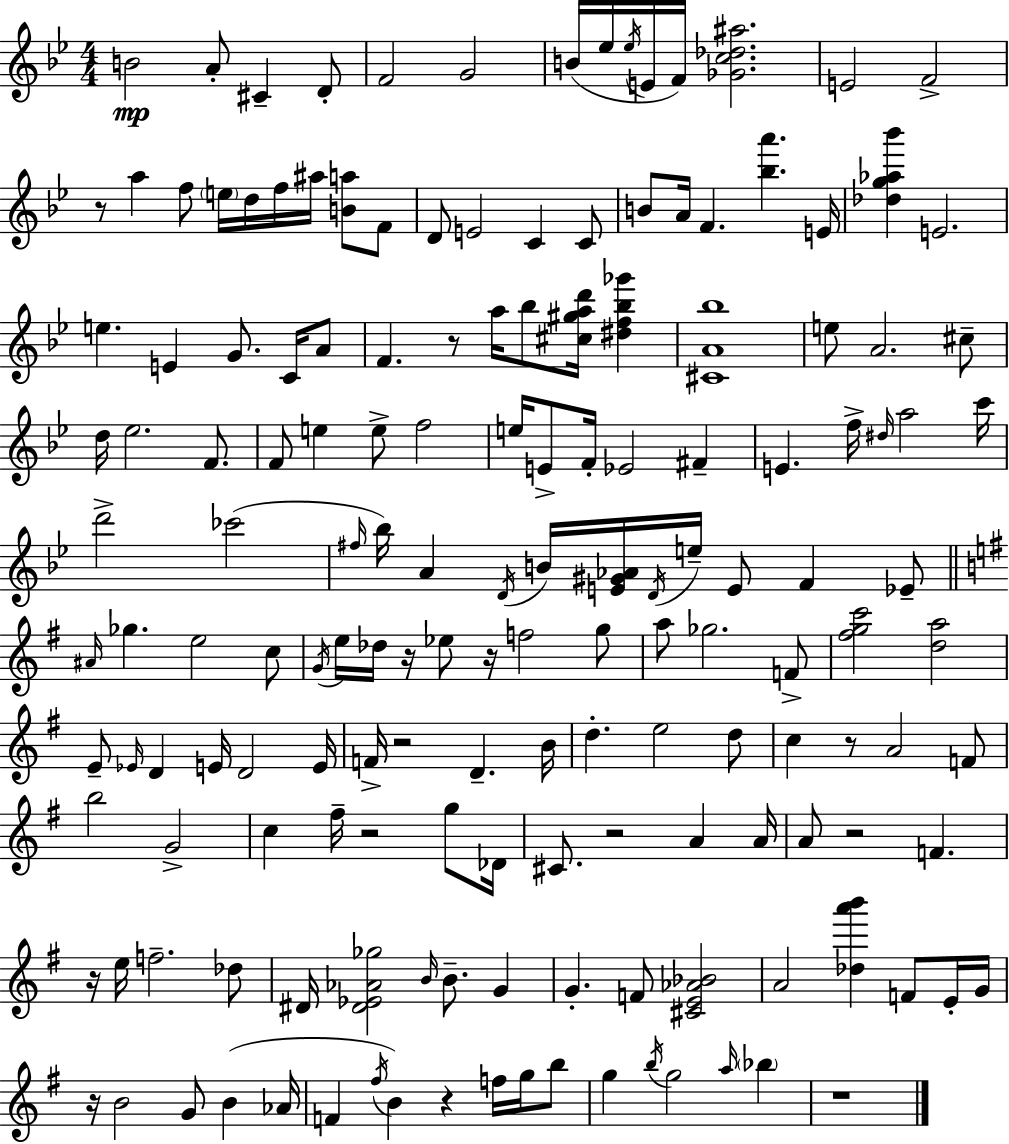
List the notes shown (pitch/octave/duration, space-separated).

B4/h A4/e C#4/q D4/e F4/h G4/h B4/s Eb5/s {Eb5/s} E4/s F4/s [Gb4,C5,Db5,A#5]/h. E4/h F4/h R/e A5/q F5/e E5/s D5/s F5/s A#5/s [B4,A5]/e F4/e D4/e E4/h C4/q C4/e B4/e A4/s F4/q. [Bb5,A6]/q. E4/s [Db5,G5,Ab5,Bb6]/q E4/h. E5/q. E4/q G4/e. C4/s A4/e F4/q. R/e A5/s Bb5/e [C#5,G#5,A5,D6]/s [D#5,F5,Bb5,Gb6]/q [C#4,A4,Bb5]/w E5/e A4/h. C#5/e D5/s Eb5/h. F4/e. F4/e E5/q E5/e F5/h E5/s E4/e F4/s Eb4/h F#4/q E4/q. F5/s {D#5/s} A5/h C6/s D6/h Cb6/h {F#5/s} Bb5/s A4/q {D4/s} B4/s [E4,G#4,Ab4]/s {D4/s} E5/s E4/e F4/q Eb4/e {A#4/s} Gb5/q. E5/h C5/e {G4/s} E5/s Db5/s R/s Eb5/e R/s F5/h G5/e A5/e Gb5/h. F4/e [F#5,G5,C6]/h [D5,A5]/h E4/e {Eb4/s} D4/q E4/s D4/h E4/s F4/s R/h D4/q. B4/s D5/q. E5/h D5/e C5/q R/e A4/h F4/e B5/h G4/h C5/q F#5/s R/h G5/e Db4/s C#4/e. R/h A4/q A4/s A4/e R/h F4/q. R/s E5/s F5/h. Db5/e D#4/s [D#4,Eb4,Ab4,Gb5]/h {B4/s} B4/e. G4/q G4/q. F4/e [C#4,E4,Ab4,Bb4]/h A4/h [Db5,A6,B6]/q F4/e E4/s G4/s R/s B4/h G4/e B4/q Ab4/s F4/q {F#5/s} B4/q R/q F5/s G5/s B5/e G5/q {B5/s} G5/h {A5/s} Bb5/q R/w